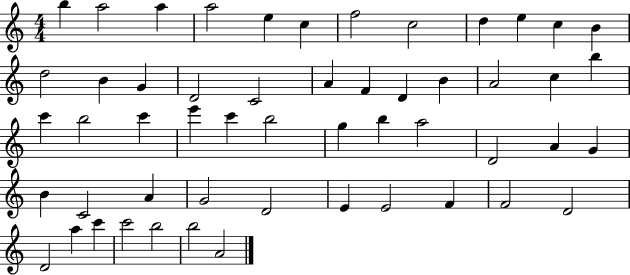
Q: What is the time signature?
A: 4/4